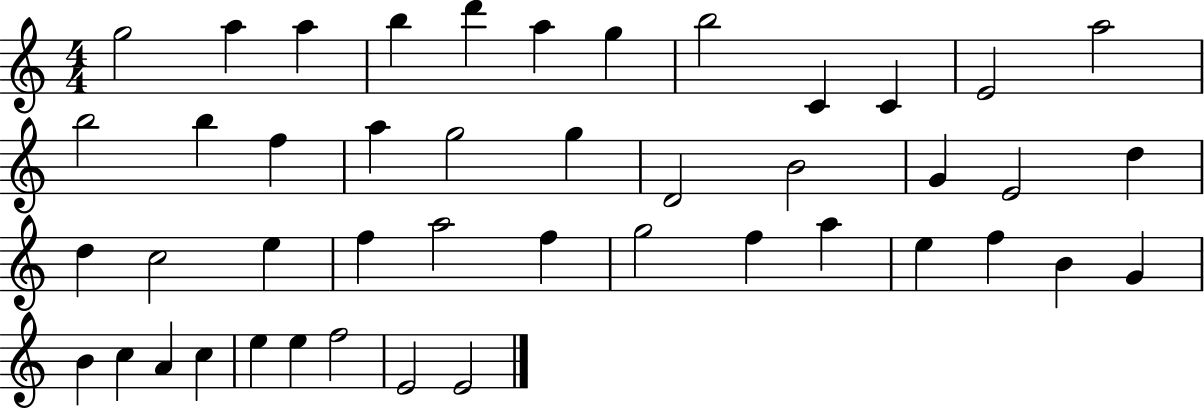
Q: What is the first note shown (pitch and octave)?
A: G5